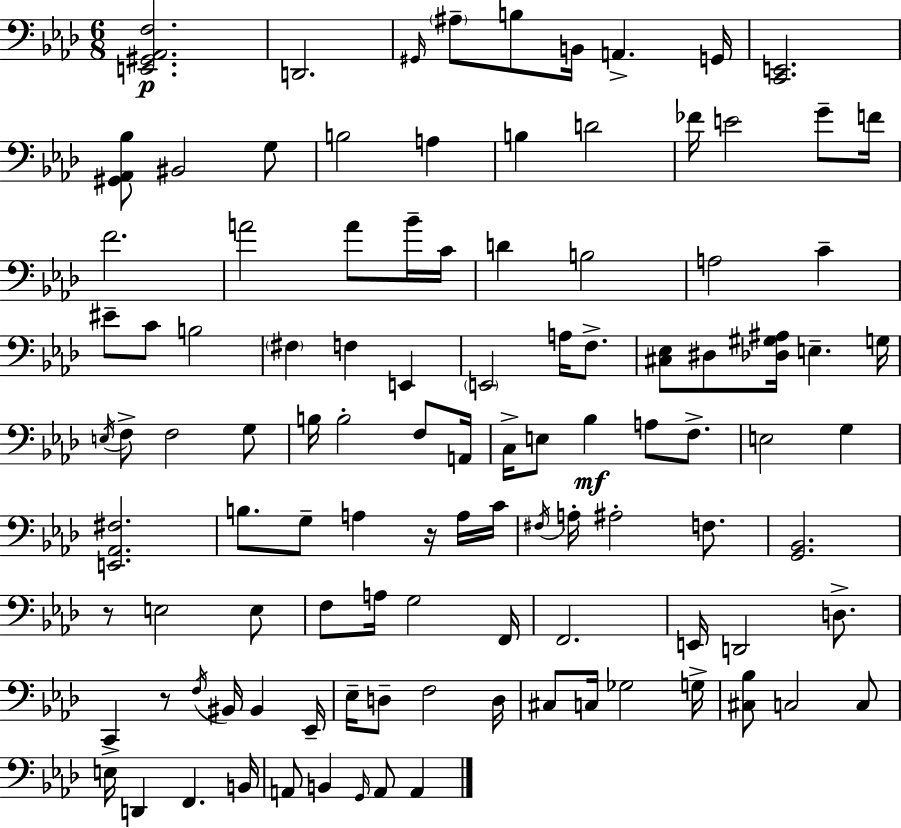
{
  \clef bass
  \numericTimeSignature
  \time 6/8
  \key f \minor
  <e, gis, aes, f>2.\p | d,2. | \grace { gis,16 } \parenthesize ais8-- b8 b,16 a,4.-> g,16 | <c, e,>2. | \break <gis, aes, bes>8 bis,2 g8 | b2 a4 | b4 d'2 | fes'16 e'2 g'8-- f'16 | \break f'2. | a'2 a'8 bes'16-- c'16 | d'4 b2 | a2 c'4-- | \break eis'8-- c'8 b2 | \parenthesize fis4 f4 e,4 | \parenthesize e,2 a16 f8.-> | <cis ees>8 dis8 <des gis ais>16 e4.-- g16 | \break \acciaccatura { e16 } f8-> f2 g8 | b16 b2-. f8 a,16 | c16-> e8 bes4\mf a8 f8.-> | e2 g4 | \break <e, aes, fis>2. | b8. g8-- a4 r16 a16 c'16 | \acciaccatura { fis16 } a16-. ais2-. f8. | <g, bes,>2. | \break r8 e2 e8 | f8 a16 g2 f,16 | f,2. | e,16 d,2 d8.-> | \break c,4 r8 \acciaccatura { f16 } bis,16 bis,4 ees,16-- | ees16-- d8-- f2 d16 | cis8 c16 ges2 g16-> | <cis bes>8 c2 c8 | \break e16-> d,4 f,4. b,16 | a,8 b,4 \grace { g,16 } a,8 a,4 | \bar "|."
}